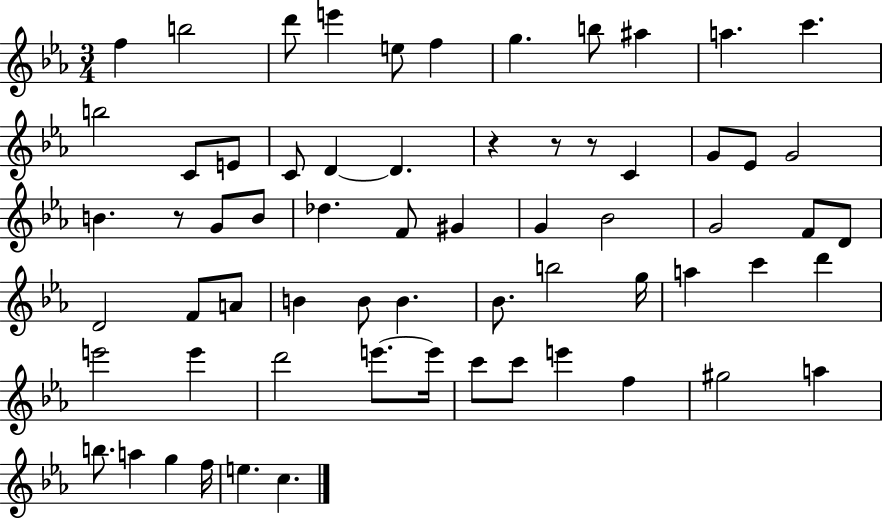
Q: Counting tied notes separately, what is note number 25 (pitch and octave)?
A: Db5